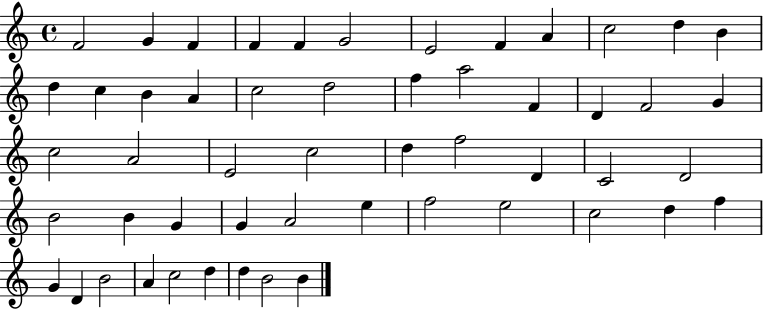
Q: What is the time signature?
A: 4/4